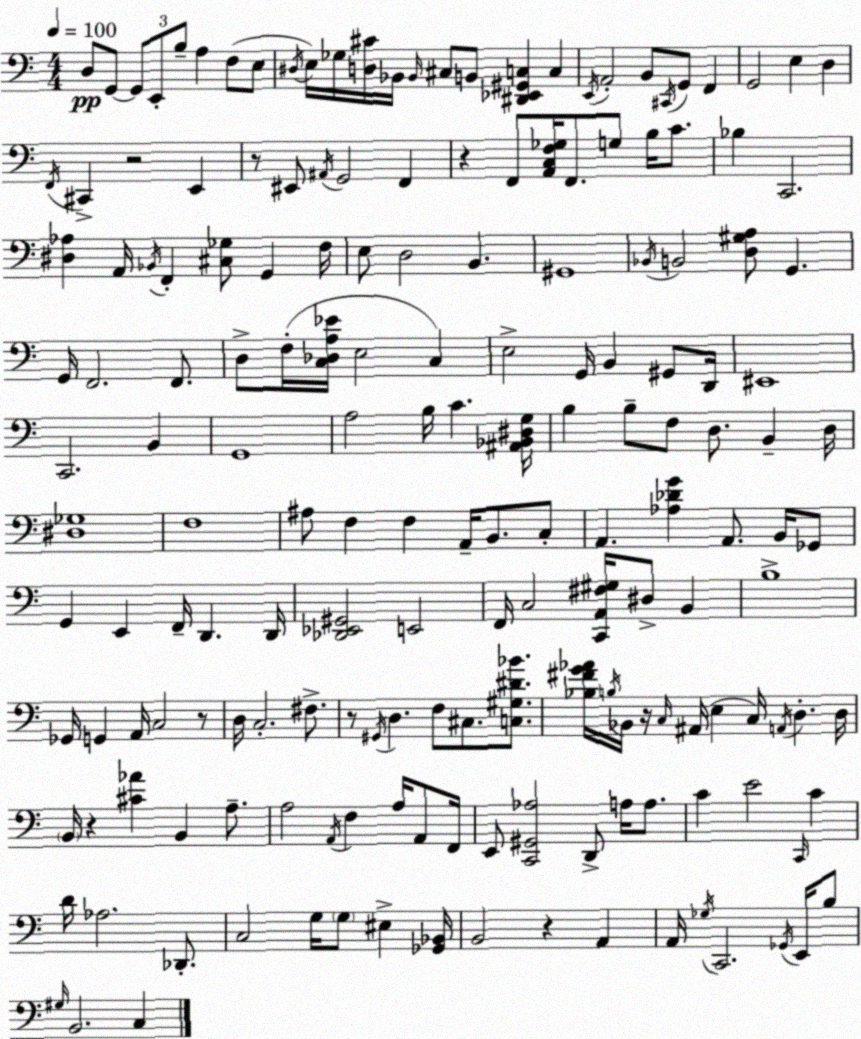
X:1
T:
M:4/4
L:1/8
Q:1/4=100
K:C clef=bass
!pp!D, G,,- (3G,, .E,, !tenuto!B, A,2 (F, E, | {/^D,/2} E,/2) _G,/2 [=D,^C]/2 _B,,/2 {_B,,/2} ^C, =B,, [^D,,_E,,^G,,=C,]2 =C,2 | {/E,,/2} .A,,4 B,, {/^C,,/2} G,, F,,2 | G,,4 E,2 D,2 |
{/F,,/2} !accent!^C,,2 z4 E,,2 | z ^E,, {/^A,,/2} G,,4 F,,2 | z2 F,, [A,,C,F,_G,]/2 F,,3/2 =G, B,/2 C3/2 | _B,2 C,,6 |
[^D,_A,]2 =A,,/2 {/_B,,/2} .F,,2 [^C,_G,] =G,,2 F,/2 | E, D,4 B,,3 | ^G,,8 | {/_B,,/2} =B,,4 [D,^G,A,] =G,,3 |
G,,/2 F,,6 F,,3/2 | !accent!D, (.F,/2 [C,_D,A,_E]/2 =E,4 C,2) | !accent!E,4 G,,/2 B,,2 ^G,, D,,/2 | ^E,,8 |
C,,6 B,,2 | G,,8 | A,4 B,/2 C3 [^A,,_B,,^D,G,]/2 | B,2 !tenuto!B, F, D,3/2 !tenuto!B,,2 D,/2 |
[^D,_G,]8 | F,8 | ^A, F,2 F,2 !tenuto!=A,,/2 B,,3/2 .C, | A,,3 [_A,_DG]2 =A,,3/2 B,,/2 _G,, |
G,,2 E,,2 !tenuto!F,,/2 D,,3 D,,/2 | [_D,,_E,,^G,,]4 =E,,4 | F,,/2 C,4 [C,,A,,^F,^G,]/2 !accent!^D, B,,2 | !accent!B,8 |
_G,,/2 =G,,2 A,,/2 C,4 z | D,/2 .C,6 !accent!^F,3/2 | z {/^G,,/2} D,3 F, ^C,3/2 [=C,^G,^D_B]3/2 | [_B,^FG_A]/2 {/=B,/2} _B,,/2 z/2 {C,/2} (^A,,/2 E,2 C,/2) {/=A,,/2} .D,3 D,/2 |
B,,/2 z2 [^C_A]2 B,,2 !tenuto!=A,3/2 | A,4 {/A,,/2} F,2 A,/2 A,, F,,/2 | E,, [C,,^G,,_A,]4 !accent!D,, =A,/2 =A,3/2 | C2 E4 {C,,/2} C2 |
D/2 _A,6 ._D,,3/2 | C,4 G,/2 G, !accent!^E,2 [_G,,_B,,]/2 | B,,4 z2 A,,2 | A,,/2 {/_G,/2} C,,6 {/_G,,/2} E,,/2 B, |
{^G,/2} B,,6 C,2 |]